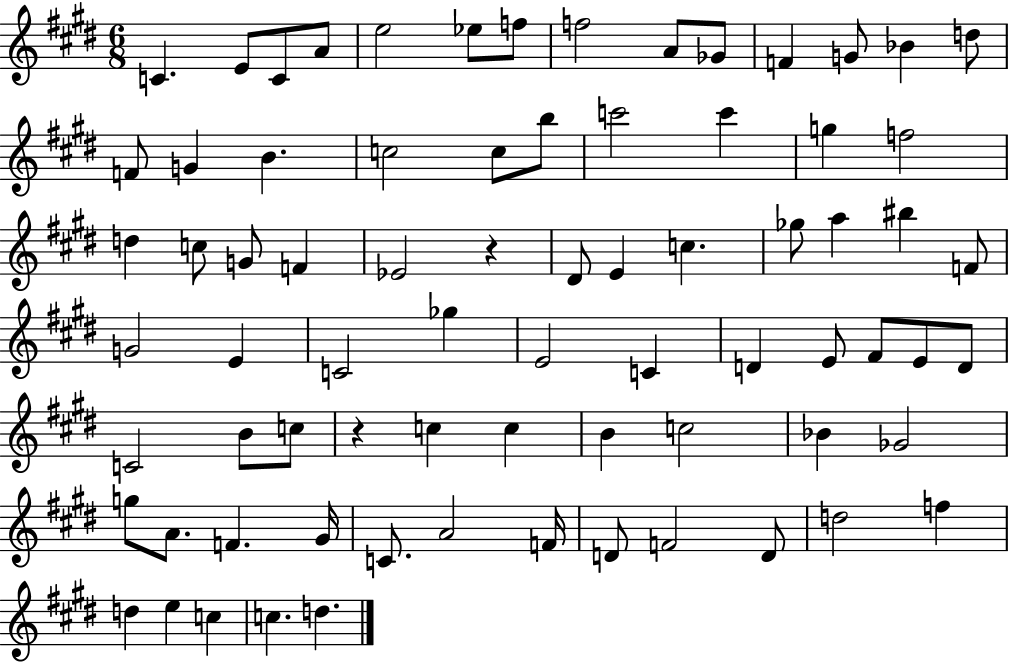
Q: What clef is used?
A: treble